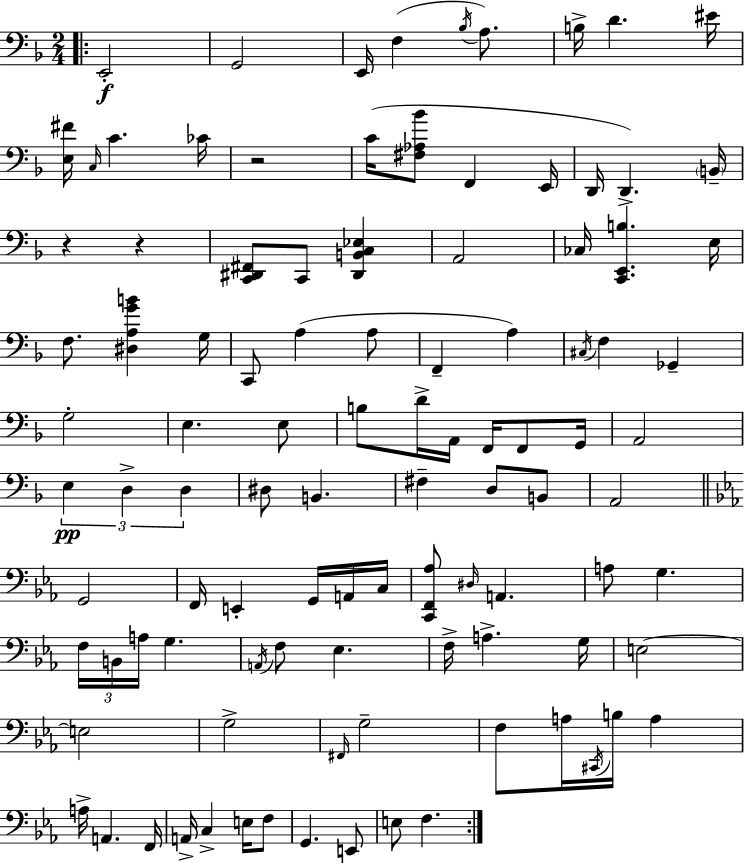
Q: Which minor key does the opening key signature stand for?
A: D minor